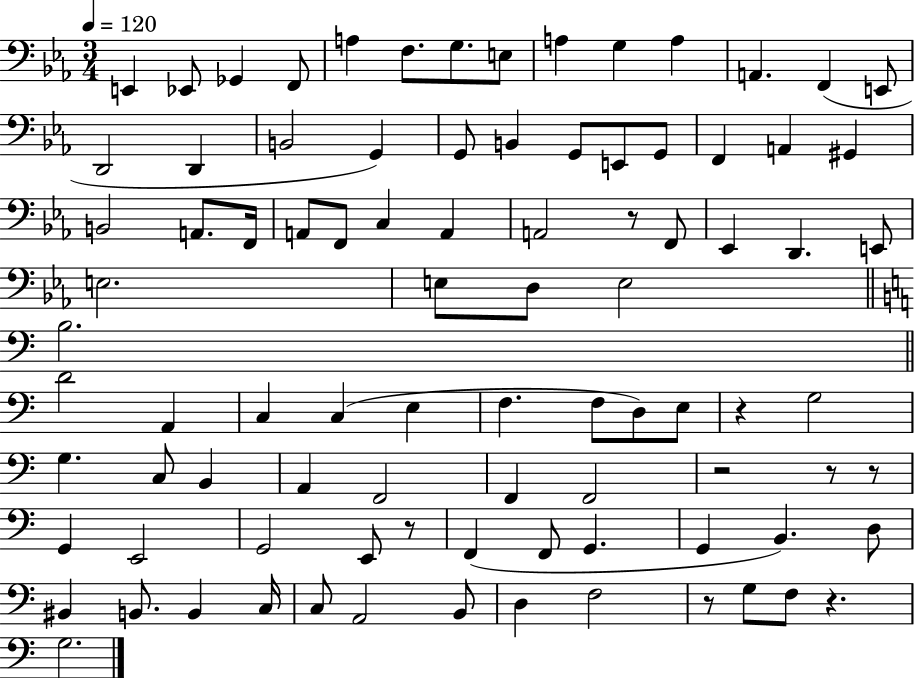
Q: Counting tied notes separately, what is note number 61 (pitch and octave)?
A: G2